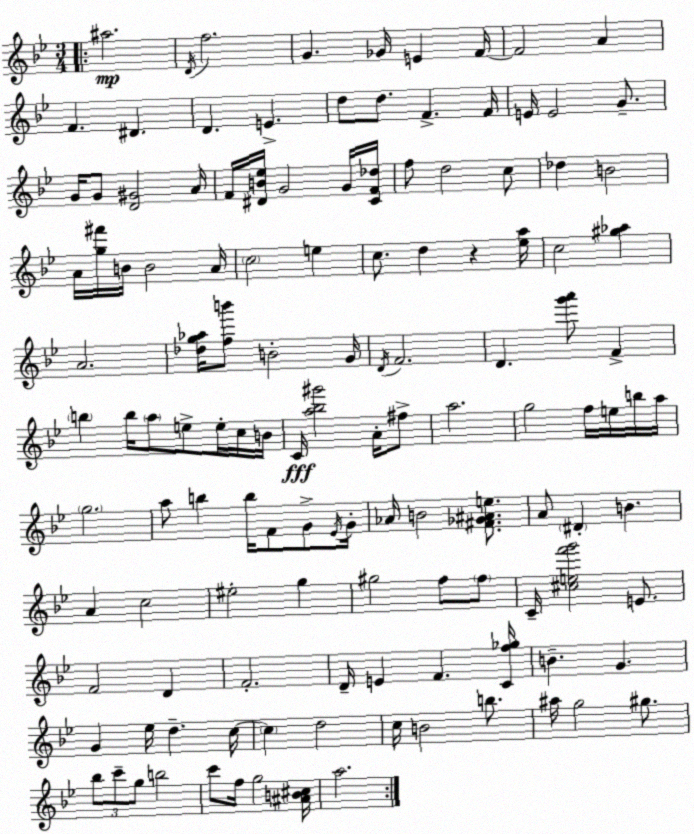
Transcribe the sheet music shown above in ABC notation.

X:1
T:
M:3/4
L:1/8
K:Bb
|: !mp!^a6 | {/D/2} f6 | G3 _G/2 =E2 F/2- | F4 A2 |
F3 ^D3 | D3 !accent!=E3 | d d3/2 !accent!F3 F/2 | =E/2 =E4 !tenuto!G3/2 |
G/2 G [D^G]4 A/2 | F/2 [^D=Be]/2 G4 G/2 [CF_d]/2 | f d4 c | _d2 =B4 |
A/2 [g^f']/2 =B/2 =B4 A/2 | c4 =e2 | c3/2 d2 z2 [ea]/2 | c4 [^g_a]2 |
A6 | [_dg_a]/2 [f=b'] .=B4 G/2 | {/D/2} F6 | D3 [g'a'] !accent!F2 |
=b2 =b/2 a !accent!=e .=e/2 c/2 =B/2 | !fff!C/2 [ab^g']4 .A/2 !accent!^f | a6 | g4 f/2 =e/2 =b/2 a/2 |
g6 | a =b2 =b/2 F !accent!G {/E/2} .G/2 | _A/2 =B4 [^F_G^A=e]3/2 | A .^D2 =B3 |
A2 c4 | .^e4 g2 | ^g4 f f | !tenuto!C/2 [^c=ef'g']4 =E3/2 |
F4 D2 | .F6 | !tenuto!D/2 =E2 F3 [Cf_g]/2 | !tenuto!=B3 G3 |
G2 e/2 !tenuto!d3 c/2- | c2 d4 | c/2 =B4 =b3/2 | ^a/2 g4 ^g3/2 |
(3b !tenuto!c' g =b4 | c' f/2 g4 [^A=B^c]/2 | a6 :|